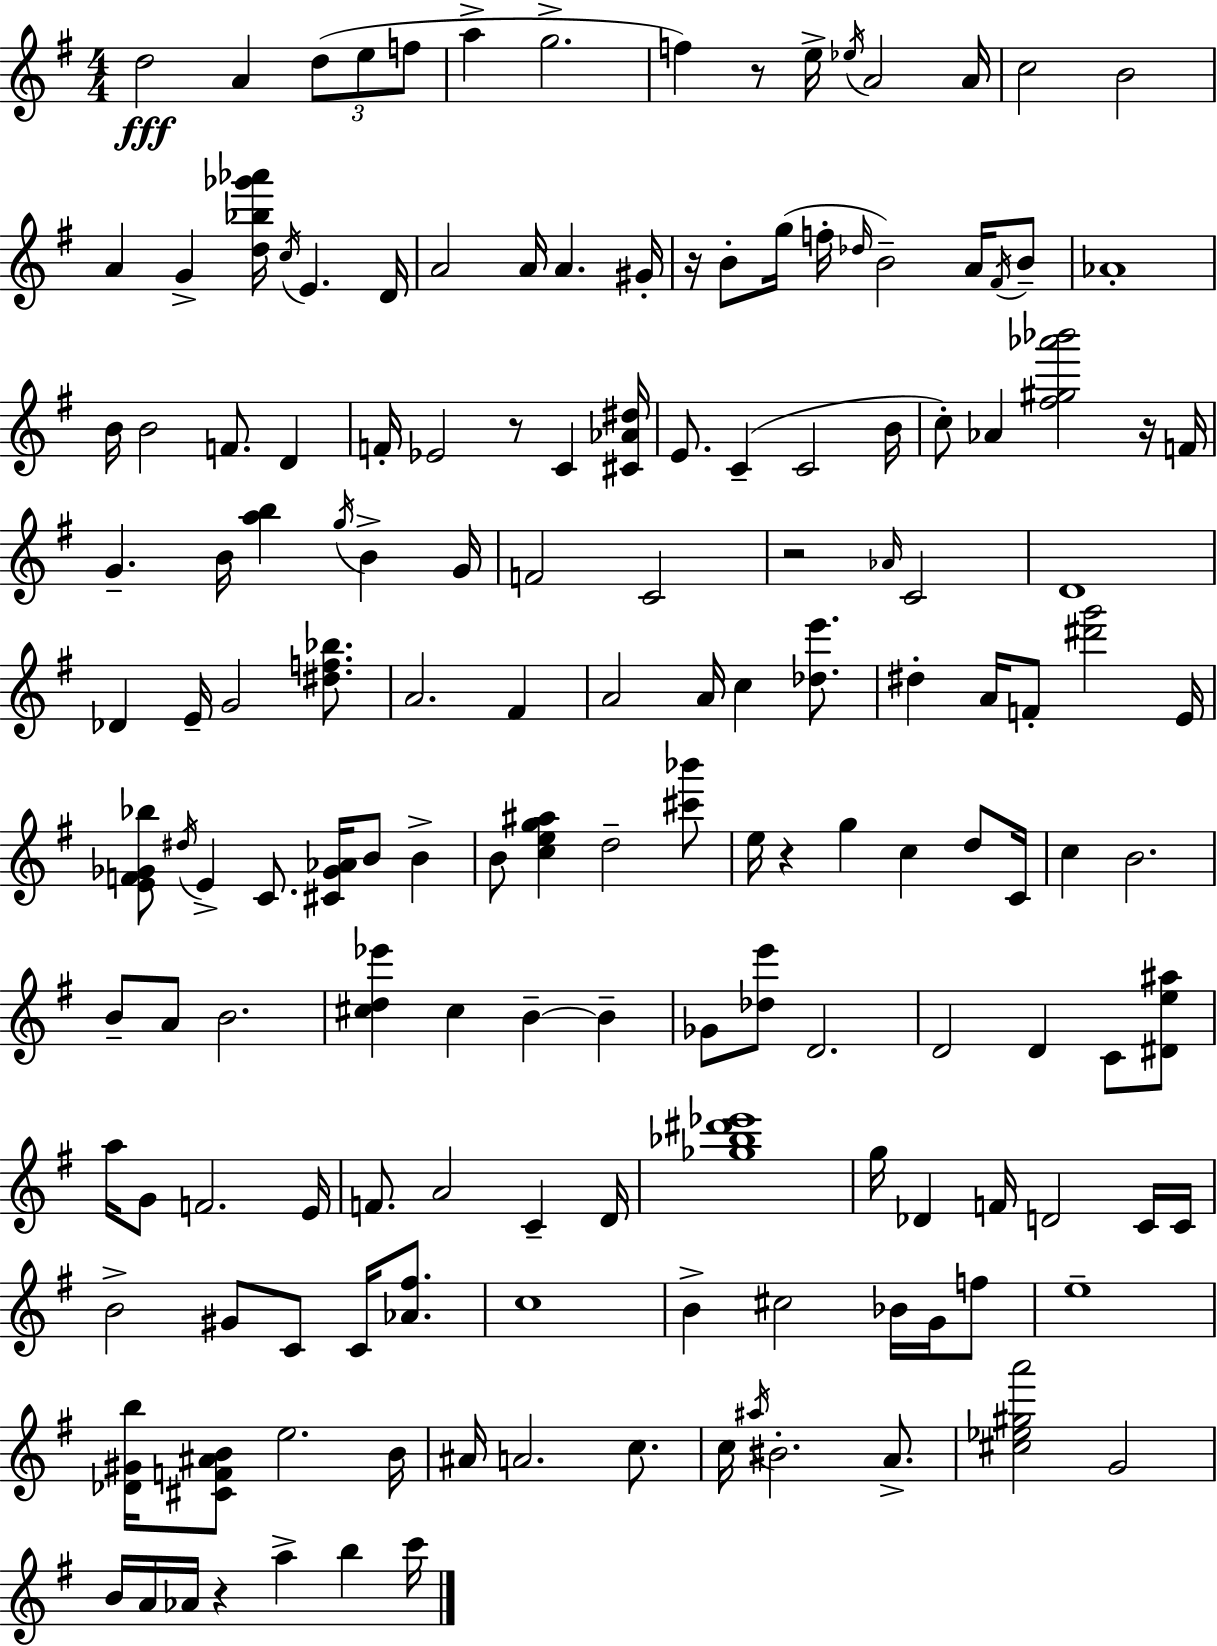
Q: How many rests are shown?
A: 7